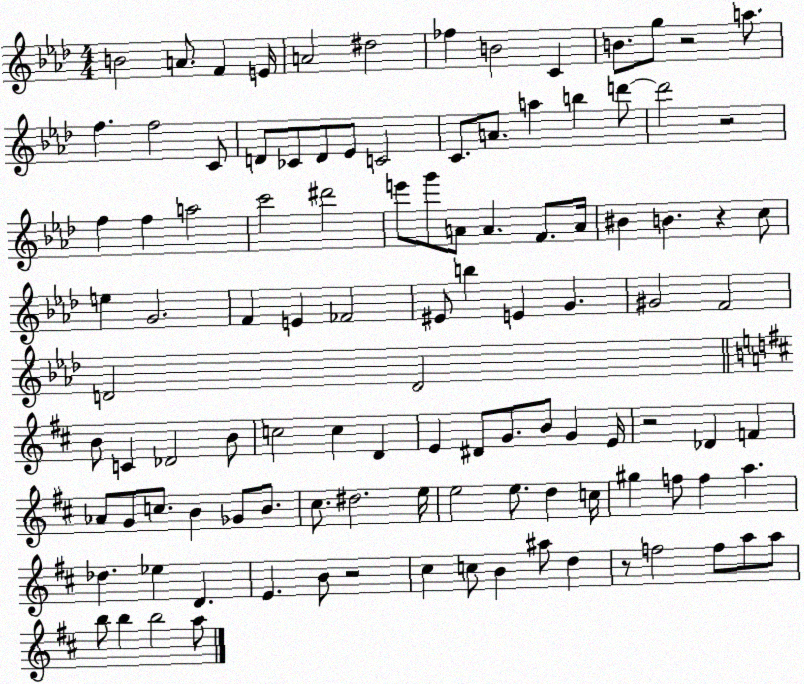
X:1
T:
M:4/4
L:1/8
K:Ab
=B4 =A3/2 F2 =E/2 | =A4 ^d4 | _f2 =B4 C2 | =B3/2 g z4 =a3/2 |
f3 f4 C | =D _C =D E =C4 | C3/2 =A3/2 =a2 =b2 =d'- | =d'4 z4 |
f2 f2 =a4 | c'4 ^d'4 | =e' g' =A =A3 F3/2 =A/2 | ^B2 =B3 z2 c |
=e2 G6 | F2 =E2 _F4 | ^E =b2 =E2 G3 | ^G4 F4 |
=D4 =D4 ||
K:D
B =C2 _D4 B | =c4 =c2 D2 | E2 ^D G3/2 B G2 E/2 | z4 _D2 =F2 |
_A G =c3/2 B2 _G B3/2 | c3/2 ^d6 e/2 | e4 e3/2 d2 =c/2 | ^g2 =f =f2 a3 |
_d3 _e2 =D3 | E3 B z4 | c2 =c B2 ^a d2 | z =f4 =f a a |
b b2 b4 a |]